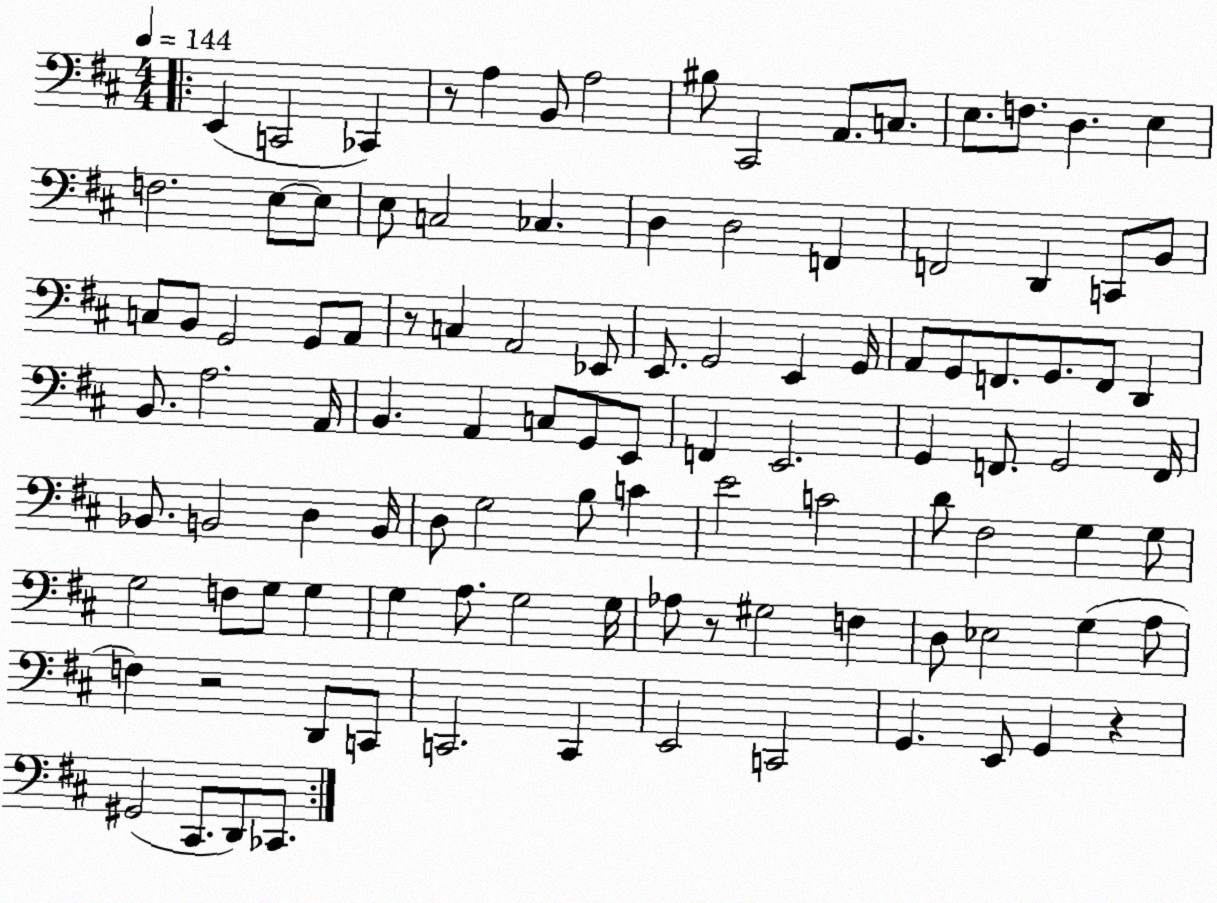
X:1
T:
M:4/4
L:1/8
Q:1/4=144
K:D clef=bass
|: (E,,2 =C,,4 _C,,2) | z A,2 B,, A,4 | ^B, C,,4 A,,3/2 =C,3/2 | E,3/2 =F,3/2 D,3 E,2 |
=F,6 E,- E, | E, =C,4 _C,3 | D,2 D,4 =F,,2 | =F,,4 D,,2 =C,, B,, |
=C, B,, G,,4 G,, A,, | z =C,2 A,,4 _E,, | E,,3/2 G,,4 E,,2 G,,/2 | A,, G,, =F,,3/2 G,,3/2 =F,, D,,2 |
B,,3/2 A,6 A,,/2 | B,,3 A,,2 =C, G,, E,, | =F,,2 E,,6 | G,,2 =F,,3/2 G,,4 =F,,/2 |
_B,,3/2 =B,,4 D,2 =B,,/2 | D, G,4 B, =C2 | E4 =C4 | D F,4 G,2 G, |
G,4 =F, G, G,2 | G,2 A,3/2 G,4 G,/2 | _A, z ^G,4 =F,2 | D, _E,4 (G,2 A, |
=F,2) z4 D,, =C,, | =C,,6 =C,,2 | E,,4 =C,,4 | G,,3 E,, G,,2 z2 |
(^G,,4 C,,3/2 D,,) _C,,3/2 :|